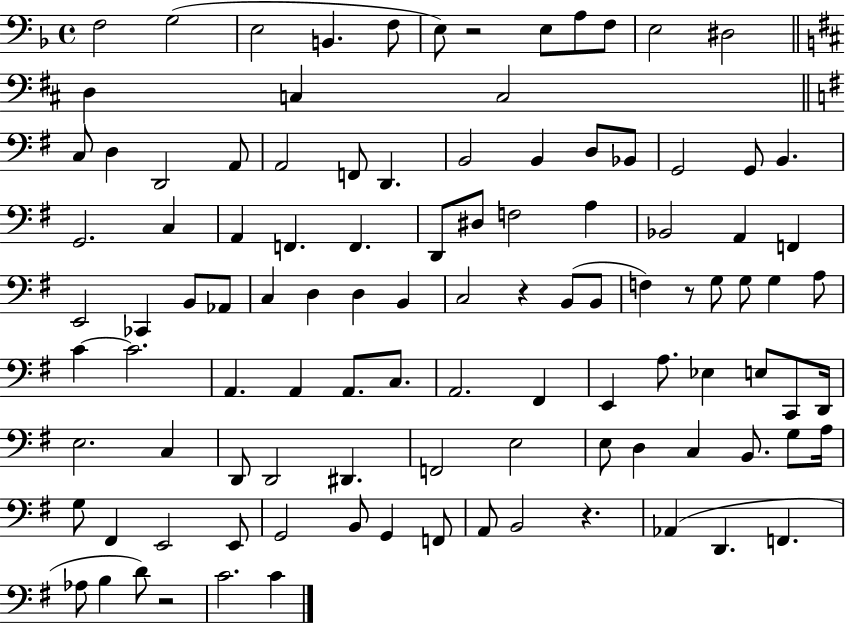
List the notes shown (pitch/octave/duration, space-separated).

F3/h G3/h E3/h B2/q. F3/e E3/e R/h E3/e A3/e F3/e E3/h D#3/h D3/q C3/q C3/h C3/e D3/q D2/h A2/e A2/h F2/e D2/q. B2/h B2/q D3/e Bb2/e G2/h G2/e B2/q. G2/h. C3/q A2/q F2/q. F2/q. D2/e D#3/e F3/h A3/q Bb2/h A2/q F2/q E2/h Cb2/q B2/e Ab2/e C3/q D3/q D3/q B2/q C3/h R/q B2/e B2/e F3/q R/e G3/e G3/e G3/q A3/e C4/q C4/h. A2/q. A2/q A2/e. C3/e. A2/h. F#2/q E2/q A3/e. Eb3/q E3/e C2/e D2/s E3/h. C3/q D2/e D2/h D#2/q. F2/h E3/h E3/e D3/q C3/q B2/e. G3/e A3/s G3/e F#2/q E2/h E2/e G2/h B2/e G2/q F2/e A2/e B2/h R/q. Ab2/q D2/q. F2/q. Ab3/e B3/q D4/e R/h C4/h. C4/q